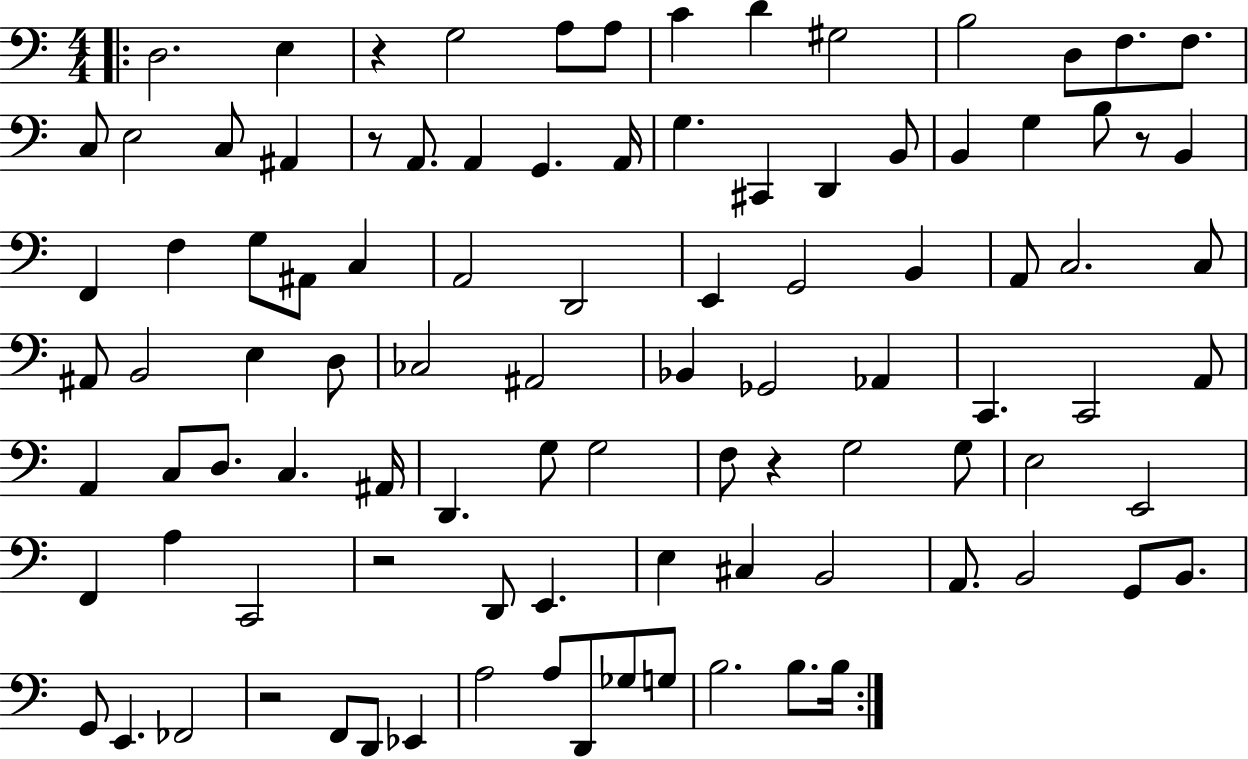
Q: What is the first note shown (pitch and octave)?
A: D3